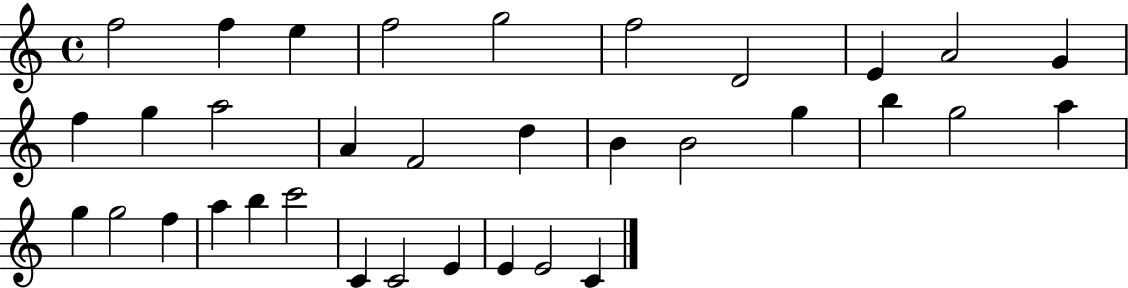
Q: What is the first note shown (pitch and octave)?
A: F5